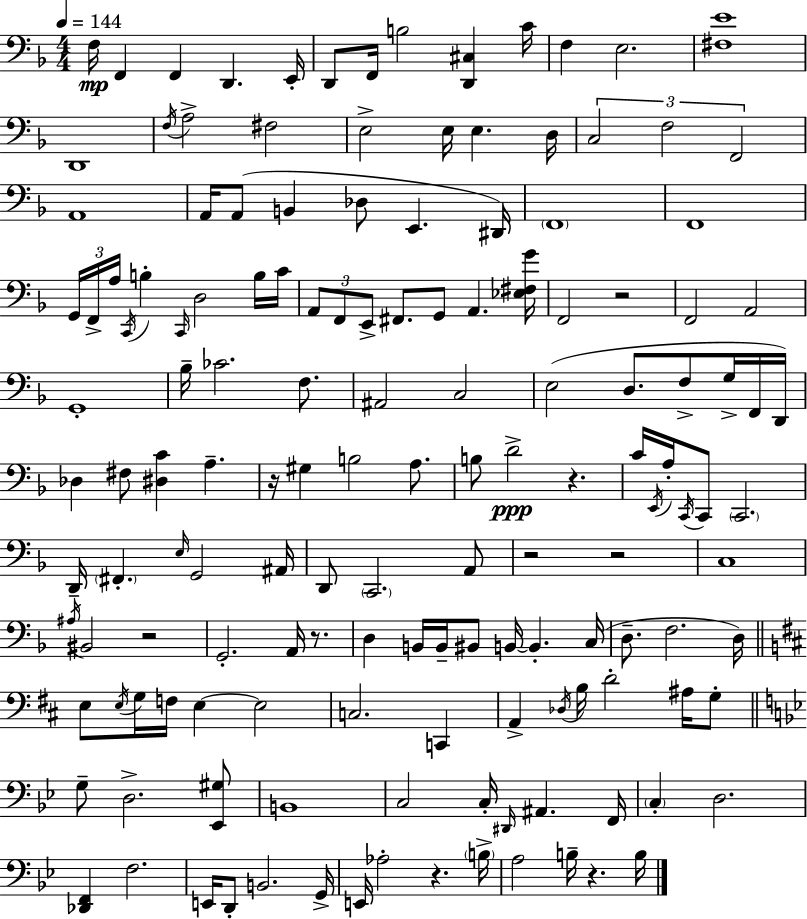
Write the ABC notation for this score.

X:1
T:
M:4/4
L:1/8
Q:1/4=144
K:F clef=bass
!mp!F,/2 F,,2 F,,2 D,,3 .E,,/2 | D,, F,,/2 =B,4 [D,,^C,]2 =C/2 | F,2 E,6 | [^F,E]8 |
D,,8 | {/F,/2} !accent!A,4 ^F,4 | !accent!E,4 E,/2 E,3 D,/2 | (3C,4 F,4 F,,4 |
A,,8 | A,,/2 (A,, =B,,2 _D, E,,3 ^D,,/2) | F,,8 | F,,8 |
(3G,,/2 !accent!F,,/2 A,/2 {/C,,/2} .=B,2 {C,,/2} D,4 =B,/2 C/2 | (3A,, F,, !accent!E,, ^F,,3/2 G,, A,,3 [_E,^F,G]/2 | F,,4 z4 | F,,4 A,,4 |
.G,,8 | !tenuto!B,/2 _C6 F,3/2 | ^A,,4 C,4 | (E,4 D,3/2 !accent!F, !accent!G,/2 F,,/2 D,,/2) |
_D,2 ^F, [^D,C]2 !tenuto!A,3 | z/2 ^G,2 =B,4 A,3/2 | =B, !ppp!!accent!D4 z3 | C/2 {/E,,/2} .A,/2 {/C,,/2} C,, C,,6 |
!tenuto!D,,/2 .^F,,3 {E,/2} G,,4 ^A,,/2 | D,, C,,6 A,, | z4 z4 | C,8 |
{/^A,/2} ^B,,4 z4 | .G,,6 A,,/2 z3/2 | D,2 =B,,/2 !tenuto!=B,,/2 ^B,, =B,,/2- .=B,,3 (C,/2 | !tenuto!D,3/2 F,6 D,/2) ||
K:D clef=bass
E, {/E,/2} G,/2 =F,/2 E,2- E,4 | =C,6 =C,,2 | !accent!A,,2 {/_D,/2} B,/2 .=D4 ^A,/2 .G, ||
K:Gm clef=bass
!tenuto!G, !accent!D,6 [E,,^G,] | =B,,8 | C,4 .C,/2 {^D,,/2} ^A,,3 F,,/2 | .C,2 D,6 |
[_D,,F,,]2 F,6 | =E,,/2 .D,, =B,,6 !accent!G,,/2 | =E,,/2 ._A,4 z3 !accent!=B,/2 | A,4 !tenuto!=B,/2 z3 =B,/2 |]